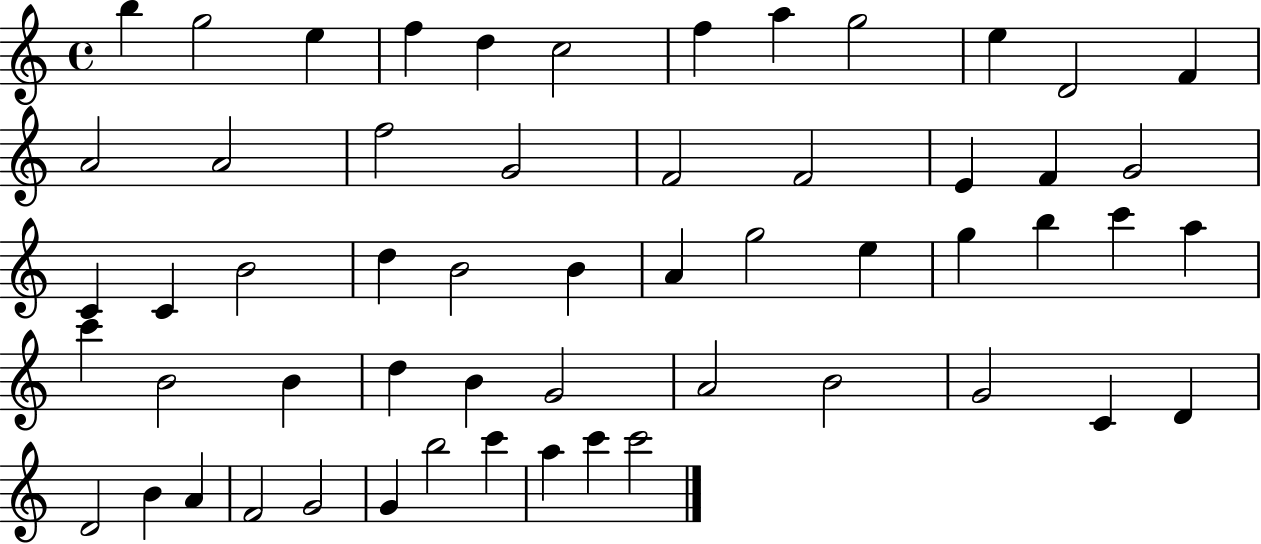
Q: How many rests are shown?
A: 0